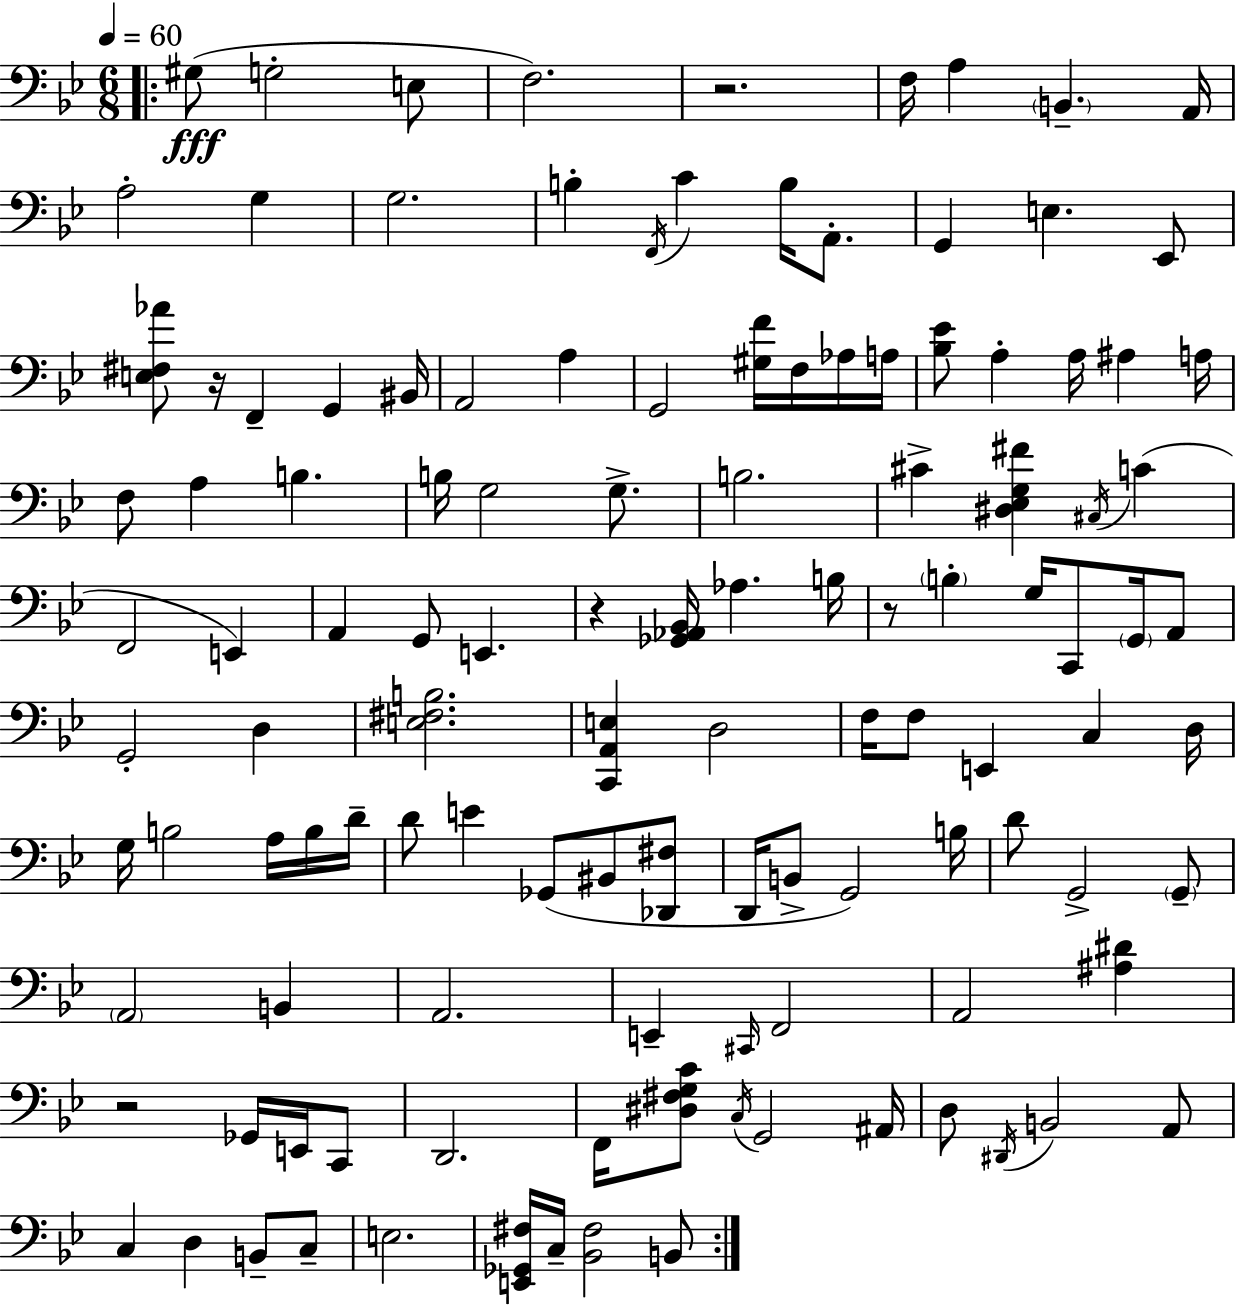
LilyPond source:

{
  \clef bass
  \numericTimeSignature
  \time 6/8
  \key g \minor
  \tempo 4 = 60
  \repeat volta 2 { \bar ".|:" gis8(\fff g2-. e8 | f2.) | r2. | f16 a4 \parenthesize b,4.-- a,16 | \break a2-. g4 | g2. | b4-. \acciaccatura { f,16 } c'4 b16 a,8.-. | g,4 e4. ees,8 | \break <e fis aes'>8 r16 f,4-- g,4 bis,16 | a,2 a4 | g,2 <gis f'>16 f16 aes16 a16 | <bes ees'>8 a4-. a16 ais4 a16 | \break f8 a4 b4. | b16 g2 g8.-> | b2. | cis'4-> <dis ees g fis'>4 \acciaccatura { cis16 }( c'4 | \break f,2 e,4) | a,4 g,8 e,4. | r4 <ges, aes, bes,>16 aes4. b16 | r8 \parenthesize b4-. g16 c,8 \parenthesize g,16 a,8 | \break g,2-. d4 | <e fis b>2. | <c, a, e>4 d2 | f16 f8 e,4 c4 d16 | \break g16 b2 a16 b16 d'16-- | d'8 e'4 ges,8( bis,8 <des, fis>8 | d,16 b,8-> g,2) b16 | d'8 g,2-> \parenthesize g,8-- | \break \parenthesize a,2 b,4 | a,2. | e,4-- \grace { cis,16 } f,2 | a,2 <ais dis'>4 | \break r2 ges,16 e,16 c,8 | d,2. | f,16 <dis fis g c'>8 \acciaccatura { c16 } g,2 ais,16 | d8 \acciaccatura { dis,16 } b,2 a,8 | \break c4 d4 b,8-- c8-- | e2. | <e, ges, fis>16 c16-- <bes, fis>2 b,8 | }
}